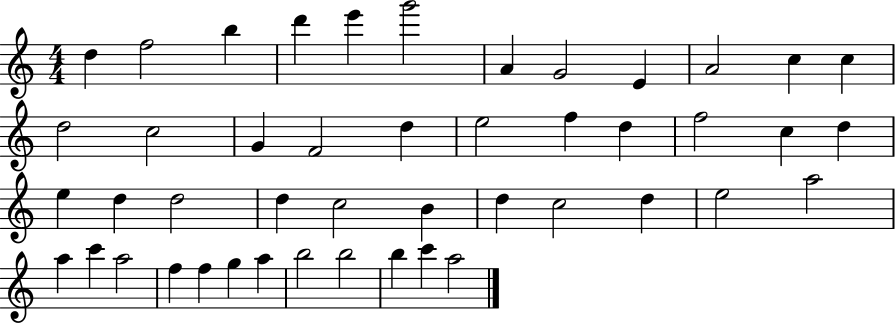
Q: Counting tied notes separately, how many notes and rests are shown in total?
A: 46